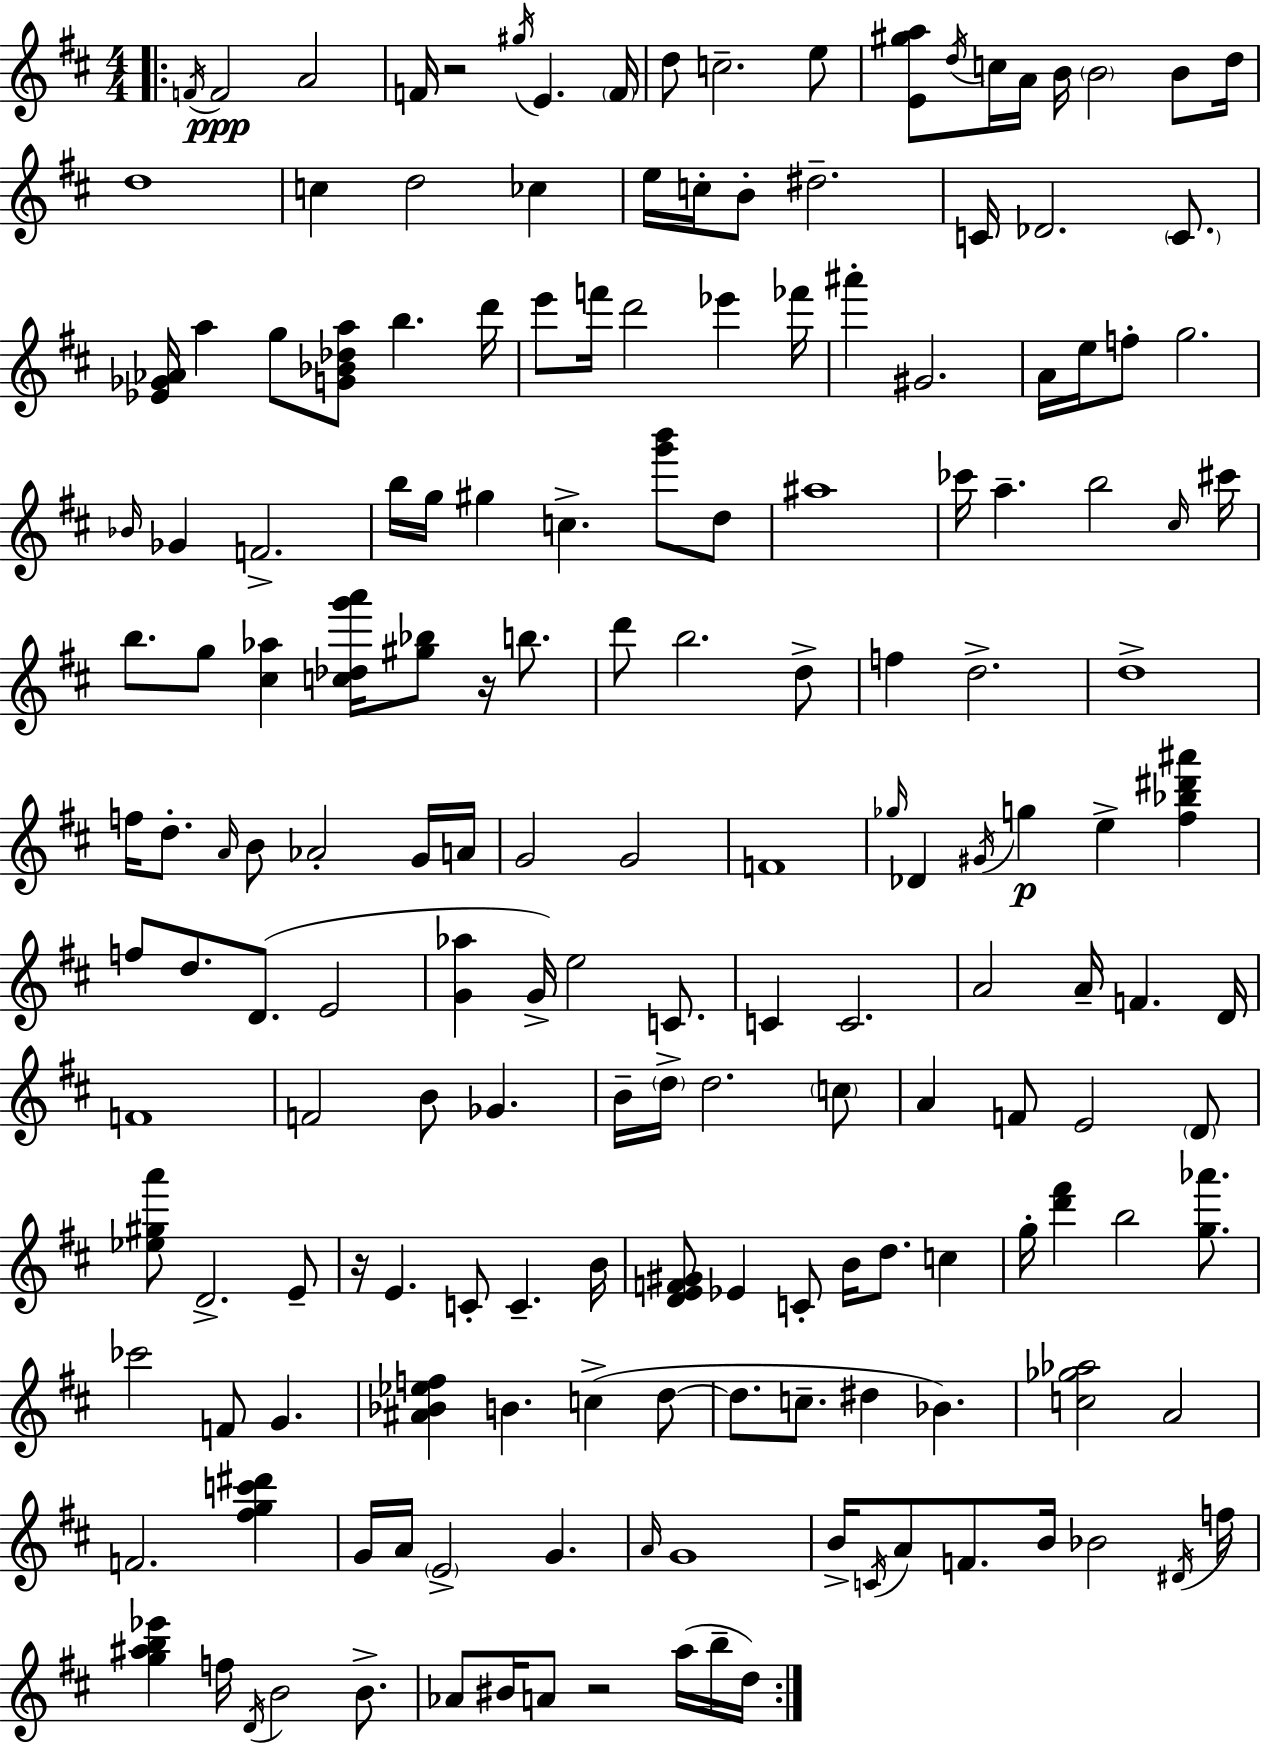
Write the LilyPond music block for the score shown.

{
  \clef treble
  \numericTimeSignature
  \time 4/4
  \key d \major
  \repeat volta 2 { \bar ".|:" \acciaccatura { f'16 }\ppp f'2 a'2 | f'16 r2 \acciaccatura { gis''16 } e'4. \parenthesize f'16 | d''8 c''2.-- e''8 | <e' gis'' a''>8 \acciaccatura { d''16 } c''16 a'16 b'16 \parenthesize b'2 b'8 d''16 | \break d''1 | c''4 d''2 ces''4 | e''16 c''16-. b'8-. dis''2.-- | c'16 des'2. \parenthesize c'8. | \break <ees' ges' aes'>16 a''4 g''8 <g' bes' des'' a''>8 b''4. d'''16 | e'''8 f'''16 d'''2 ees'''4 fes'''16 | ais'''4-. gis'2. | a'16 e''16 f''8-. g''2. | \break \grace { bes'16 } ges'4 f'2.-> | b''16 g''16 gis''4 c''4.-> <g''' b'''>8 d''8 | ais''1 | ces'''16 a''4.-- b''2 \grace { cis''16 } cis'''16 | \break b''8. g''8 <cis'' aes''>4 <c'' des'' g''' a'''>16 <gis'' bes''>8 r16 b''8. | d'''8 b''2. d''8-> | f''4 d''2.-> | d''1-> | \break f''16 d''8.-. \grace { a'16 } b'8 aes'2-. g'16 a'16 | g'2 g'2 | f'1 | \grace { ges''16 } des'4 \acciaccatura { gis'16 } g''4\p e''4-> <fis'' bes'' dis''' ais'''>4 | \break f''8 d''8. d'8.( e'2 | <g' aes''>4 g'16->) e''2 c'8. | c'4 c'2. | a'2 a'16-- f'4. d'16 | \break f'1 | f'2 b'8 ges'4. | b'16-- \parenthesize d''16-> d''2. \parenthesize c''8 | a'4 f'8 e'2 \parenthesize d'8 | \break <ees'' gis'' a'''>8 d'2.-> e'8-- | r16 e'4. c'8-. c'4.-- b'16 | <d' e' f' gis'>8 ees'4 c'8-. b'16 d''8. c''4 | g''16-. <d''' fis'''>4 b''2 <g'' aes'''>8. | \break ces'''2 f'8 g'4. | <ais' bes' ees'' f''>4 b'4. c''4->( d''8~ | d''8. c''8.-- dis''4 bes'4.) | <c'' ges'' aes''>2 a'2 | \break f'2. <fis'' g'' c''' dis'''>4 | g'16 a'16 \parenthesize e'2-> g'4. | \grace { a'16 } g'1 | b'16-> \acciaccatura { c'16 } a'8 f'8. b'16 bes'2 \acciaccatura { dis'16 } f''16 | \break <g'' ais'' b'' ees'''>4 f''16 \acciaccatura { d'16 } b'2 b'8.-> | aes'8 bis'16 a'8 r2 a''16( b''16-- d''16) | }
}